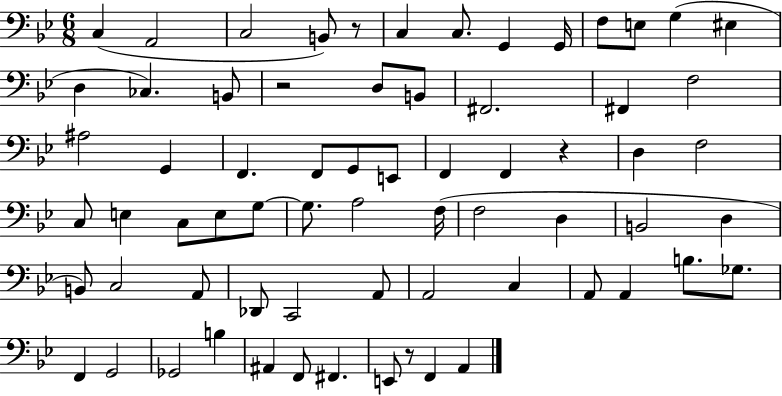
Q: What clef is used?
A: bass